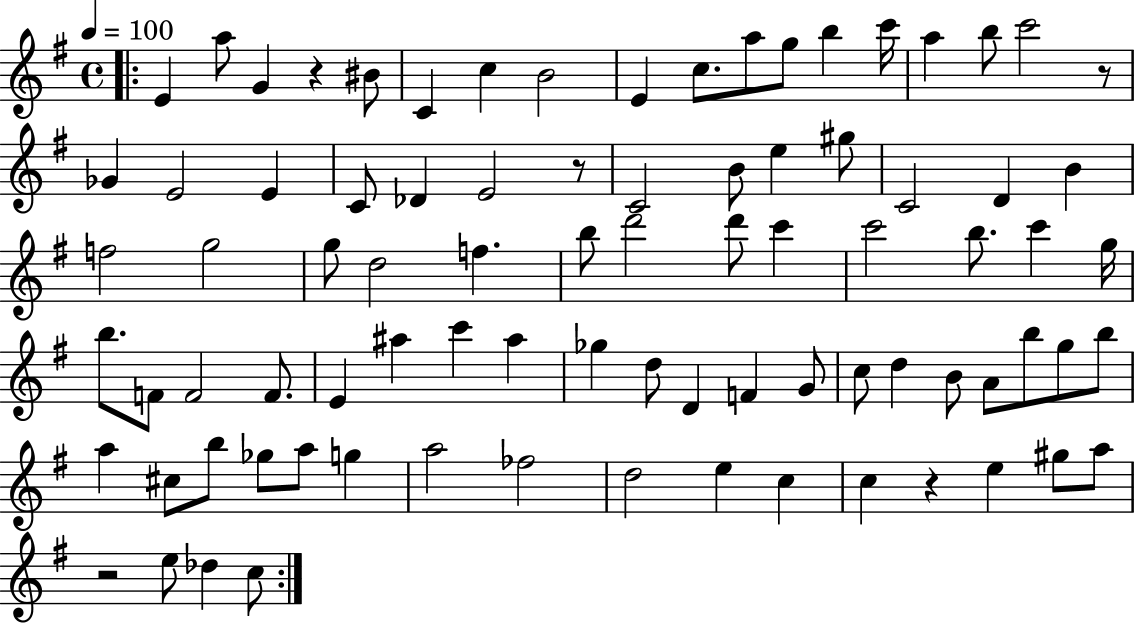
E4/q A5/e G4/q R/q B#4/e C4/q C5/q B4/h E4/q C5/e. A5/e G5/e B5/q C6/s A5/q B5/e C6/h R/e Gb4/q E4/h E4/q C4/e Db4/q E4/h R/e C4/h B4/e E5/q G#5/e C4/h D4/q B4/q F5/h G5/h G5/e D5/h F5/q. B5/e D6/h D6/e C6/q C6/h B5/e. C6/q G5/s B5/e. F4/e F4/h F4/e. E4/q A#5/q C6/q A#5/q Gb5/q D5/e D4/q F4/q G4/e C5/e D5/q B4/e A4/e B5/e G5/e B5/e A5/q C#5/e B5/e Gb5/e A5/e G5/q A5/h Fb5/h D5/h E5/q C5/q C5/q R/q E5/q G#5/e A5/e R/h E5/e Db5/q C5/e